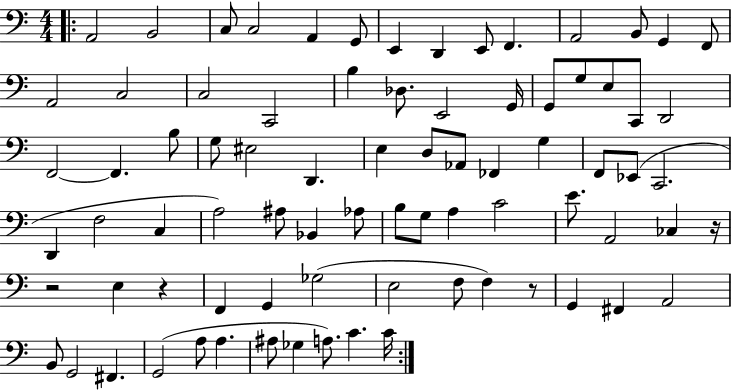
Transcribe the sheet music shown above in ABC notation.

X:1
T:
M:4/4
L:1/8
K:C clef=bass
|: A,,4 B,,4 | C, C,4 A,,2 G,, | E,,2 D,,2 E,, F,,3 | A,,4 B,, G,,2 F,, |
A,,4 C,4 | C,4 C,,4 | B,2 _D,3/2 E,,4 G,,/2 | G,, G, E, C,, D,,4 |
F,,4- F,,3 B, | G, ^E,4 D,,3 | E,2 D, _A,, _F,,2 G,2 | F,, (_E,, C,,6 |
D,,2 F,4 C,2 | A,4) ^A, _B,,2 _A, | B, G, A,2 C4 | E3/2 A,,4 _C,2 z/2 |
z4 E,2 z2 | F,,2 G,,2 (_G,4 | E,4 F, F,2) z | G,,2 ^F,,2 A,,4 |
B,, G,,4 ^F,,3 | (G,,4 A, A,3 | ^A, _G,2 =A,3/2) C3 C/2 :|